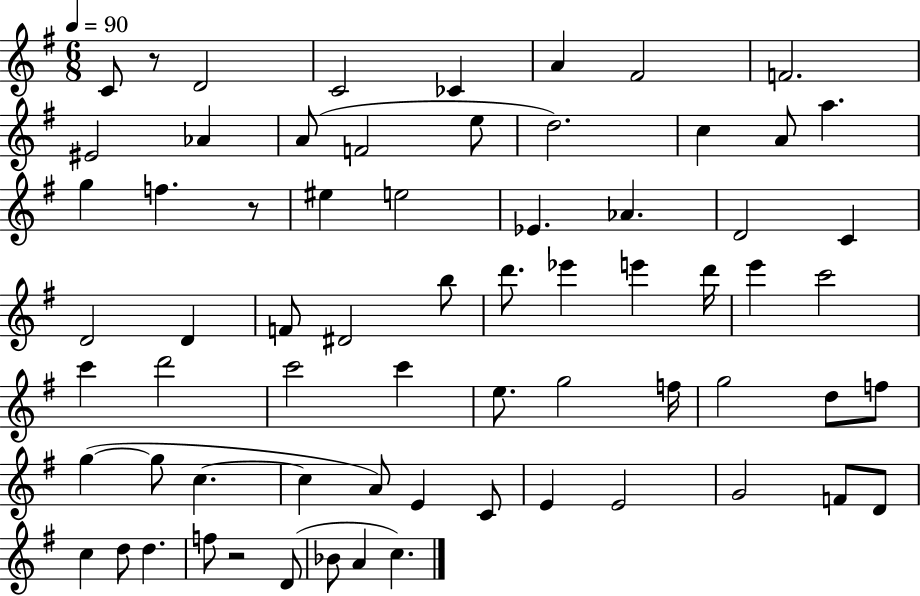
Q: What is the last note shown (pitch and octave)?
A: C5